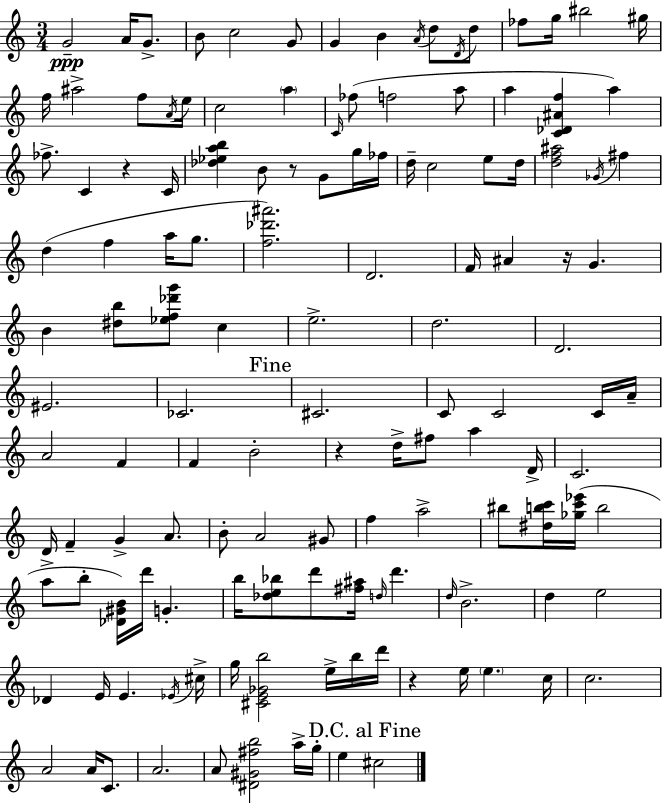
X:1
T:
M:3/4
L:1/8
K:C
!ppp!!tenuto!G4 A/2 !accent!G3/2 | B c4 G | G2 B2 {/A/2} d {/D/2} d | _f g/2 ^b4 ^g/2 |
f/2 !accent!^a4 f {/=A/2} e/2 | c4 a2 | {C/2} (_f =f4 a | a2 [C_D^Af]2 =a2) |
!accent!_f3/2 C2 z2 C/2 | [_d_eab]2 B z G g/2 _f/2 | !tenuto!d/2 c4 e d/2 | [df^a]4 {/_G/2} ^f2 |
(d2 f2 a/2 g3/2 | [f_d'^a']6) | D6 | F/2 ^A2 z/2 G3 |
B2 [^db] [_ef_d'g'] c2 | !accent!e6 | d6 | D6 |
^E6 | _C6 "^Fine"| ^C6 | C C4 C/2 !tenuto!A/2 |
A4 F2 | F2 .B4 | z2 !accent!d/2 ^f a2 !accent!D/2 | C6 |
D/2 !tenuto!F2 !accent!G2 A3/2 | .B A4 ^G | f2 !accent!a4 | ^b [^d=bc']/2 ([_gc'_e']/2 =b4 |
!accent!a .b [_D^GB]/2) =d'/2 .=G3 | b/2 [_de_b] =d' [^f^a]/2 {=d/2} =d'3 | {d/2} !accent!B6 | d2 e4 |
_D2 E/2 E3 {/_E/2} !accent!^c/2 | g/2 [^CE_Gb]4 !accent!e/2 b/2 d'/2 | z2 e/2 e3 c/2 | c6 |
A4 A/2 C3/2 | A6 | A [^D^G^fb]4 !accent!a/2 .=g/2 | e2 ^c4 "^D.C. al Fine"|]